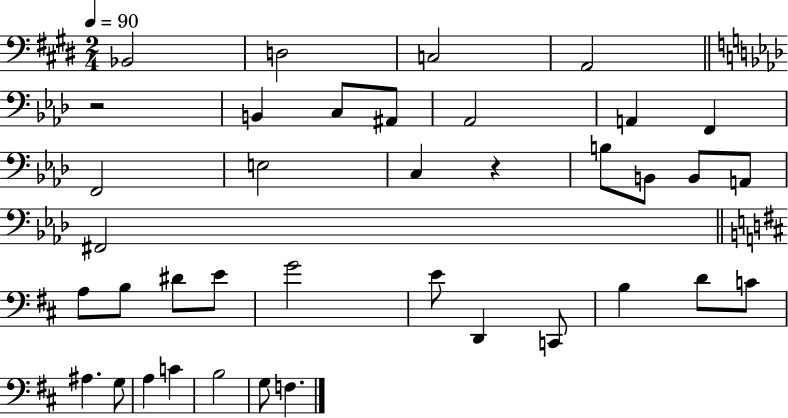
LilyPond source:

{
  \clef bass
  \numericTimeSignature
  \time 2/4
  \key e \major
  \tempo 4 = 90
  bes,2 | d2 | c2 | a,2 | \break \bar "||" \break \key aes \major r2 | b,4 c8 ais,8 | aes,2 | a,4 f,4 | \break f,2 | e2 | c4 r4 | b8 b,8 b,8 a,8 | \break fis,2 | \bar "||" \break \key d \major a8 b8 dis'8 e'8 | g'2 | e'8 d,4 c,8 | b4 d'8 c'8 | \break ais4. g8 | a4 c'4 | b2 | g8 f4. | \break \bar "|."
}